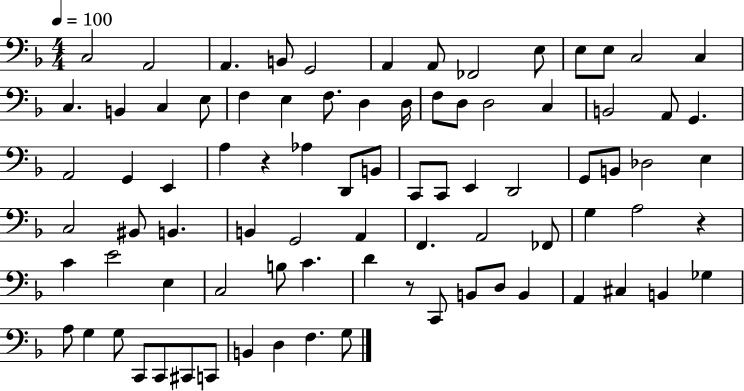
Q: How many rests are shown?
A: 3